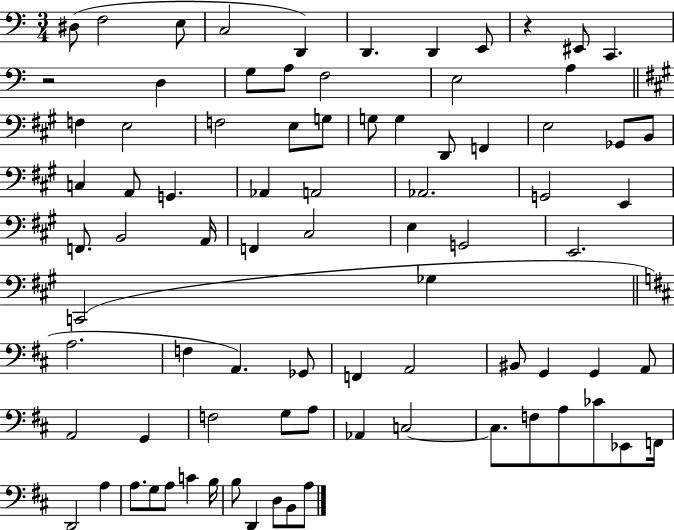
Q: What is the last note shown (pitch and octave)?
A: A3